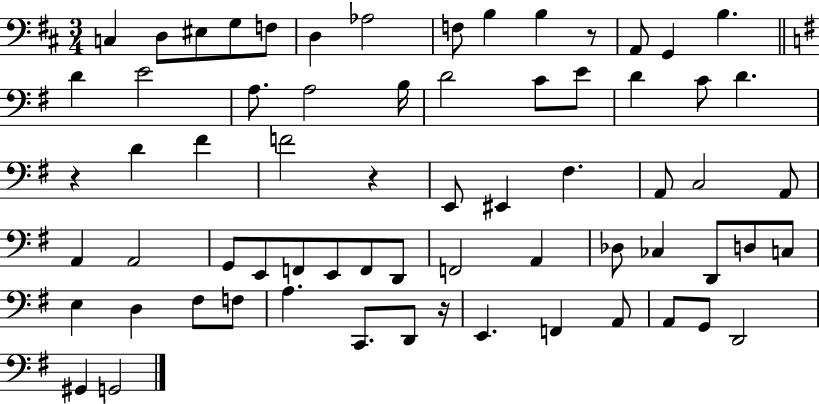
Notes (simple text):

C3/q D3/e E#3/e G3/e F3/e D3/q Ab3/h F3/e B3/q B3/q R/e A2/e G2/q B3/q. D4/q E4/h A3/e. A3/h B3/s D4/h C4/e E4/e D4/q C4/e D4/q. R/q D4/q F#4/q F4/h R/q E2/e E#2/q F#3/q. A2/e C3/h A2/e A2/q A2/h G2/e E2/e F2/e E2/e F2/e D2/e F2/h A2/q Db3/e Cb3/q D2/e D3/e C3/e E3/q D3/q F#3/e F3/e A3/q. C2/e. D2/e R/s E2/q. F2/q A2/e A2/e G2/e D2/h G#2/q G2/h